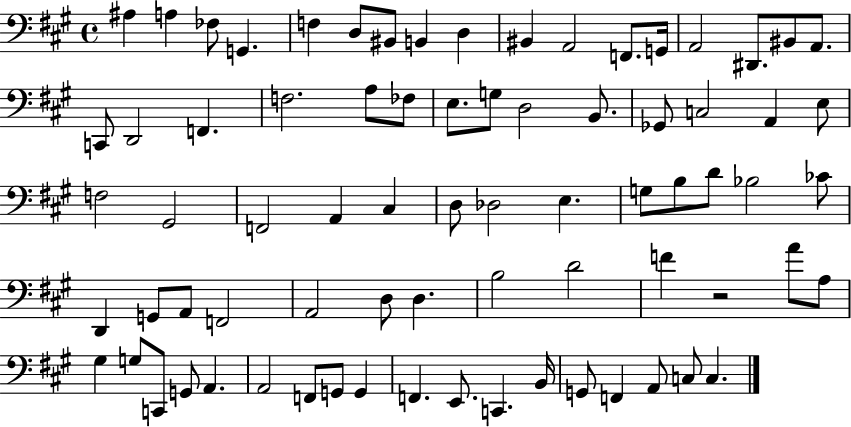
A#3/q A3/q Fb3/e G2/q. F3/q D3/e B#2/e B2/q D3/q B#2/q A2/h F2/e. G2/s A2/h D#2/e. B#2/e A2/e. C2/e D2/h F2/q. F3/h. A3/e Fb3/e E3/e. G3/e D3/h B2/e. Gb2/e C3/h A2/q E3/e F3/h G#2/h F2/h A2/q C#3/q D3/e Db3/h E3/q. G3/e B3/e D4/e Bb3/h Cb4/e D2/q G2/e A2/e F2/h A2/h D3/e D3/q. B3/h D4/h F4/q R/h A4/e A3/e G#3/q G3/e C2/e G2/e A2/q. A2/h F2/e G2/e G2/q F2/q. E2/e. C2/q. B2/s G2/e F2/q A2/e C3/e C3/q.